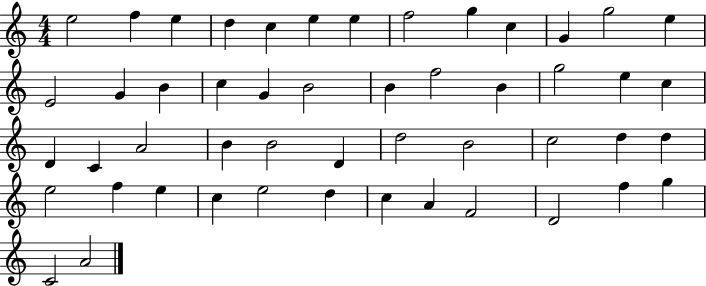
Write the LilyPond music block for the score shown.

{
  \clef treble
  \numericTimeSignature
  \time 4/4
  \key c \major
  e''2 f''4 e''4 | d''4 c''4 e''4 e''4 | f''2 g''4 c''4 | g'4 g''2 e''4 | \break e'2 g'4 b'4 | c''4 g'4 b'2 | b'4 f''2 b'4 | g''2 e''4 c''4 | \break d'4 c'4 a'2 | b'4 b'2 d'4 | d''2 b'2 | c''2 d''4 d''4 | \break e''2 f''4 e''4 | c''4 e''2 d''4 | c''4 a'4 f'2 | d'2 f''4 g''4 | \break c'2 a'2 | \bar "|."
}